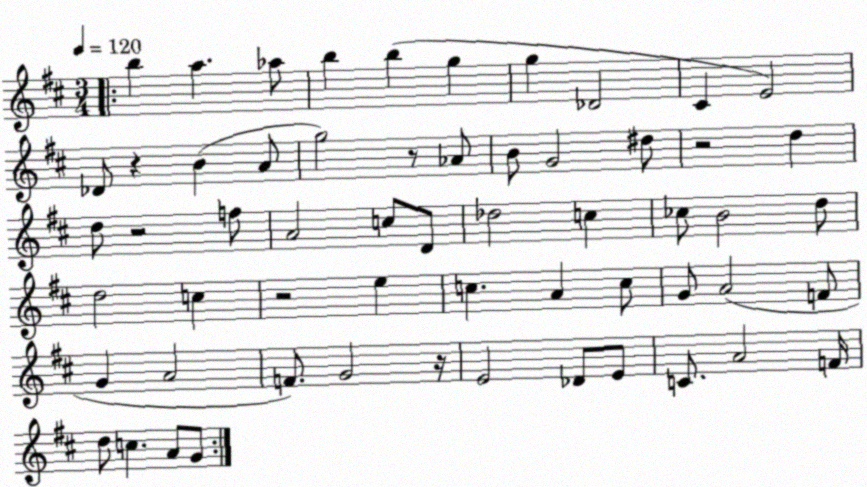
X:1
T:
M:3/4
L:1/8
Q:1/4=120
K:D
|: b2 a3 _a | b2 (b2 g2 | g2 _D4 | C2 E4) |
_D z2 (B2 A | g4) z _A | B G4 ^d | z4 d2 |
d z4 =f | A4 =c D | _d4 =c2 | _c B4 d |
d4 =c2 | z4 e2 | =c3 A2 =c | G (A4 =F |
G2 A4 | =F3/2) G4 z/2 | E4 _D E | =C3/2 A4 =F/2 |
d =c3 A G :|